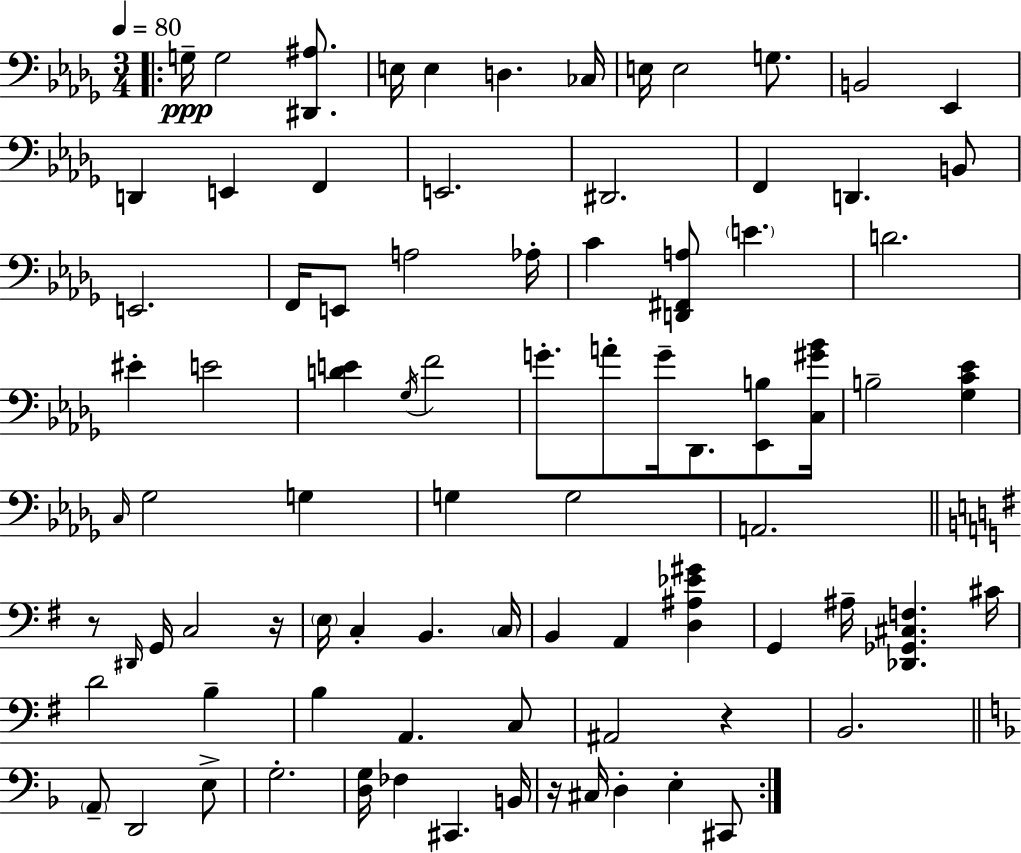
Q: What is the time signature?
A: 3/4